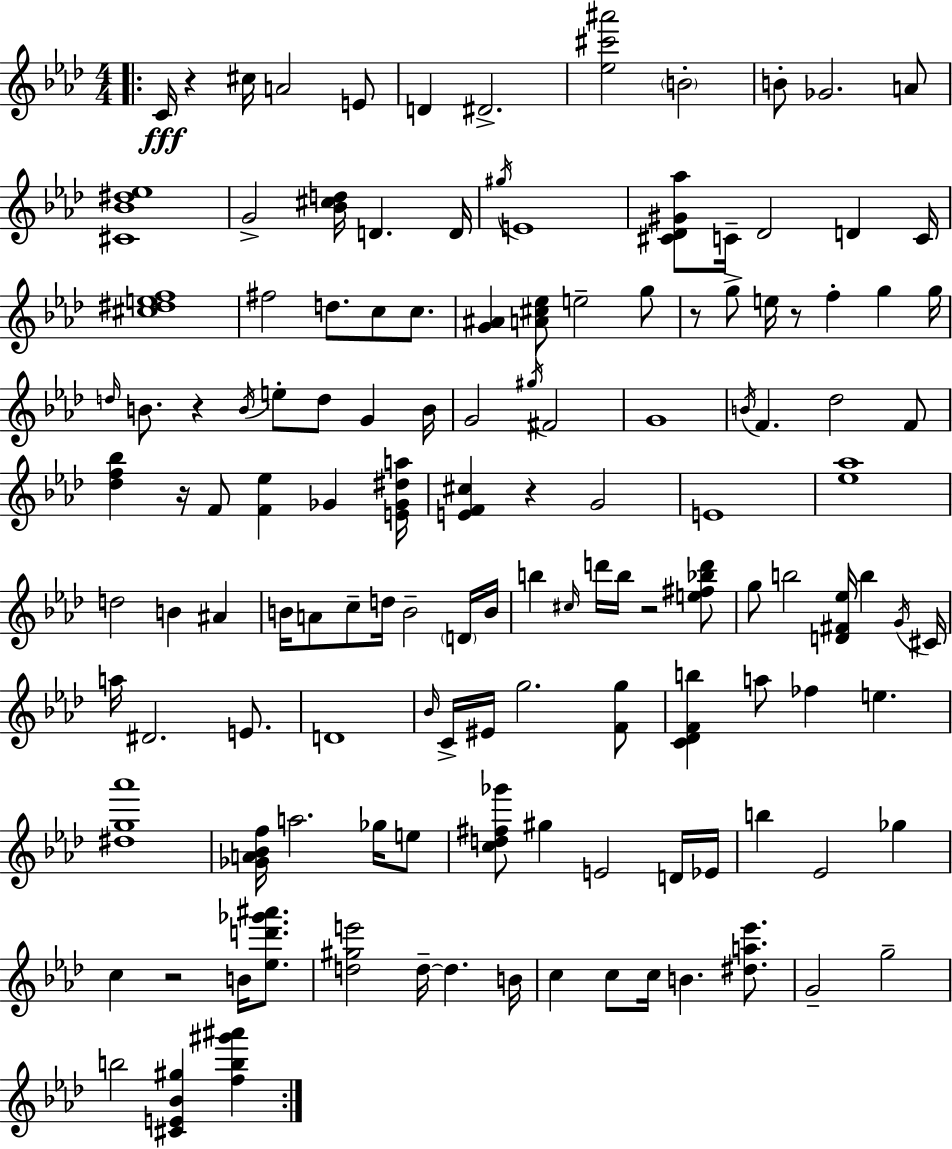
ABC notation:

X:1
T:
M:4/4
L:1/8
K:Fm
|: !fff!C/2 z2 ^c/2 =A4 =E | =D2 !accent!^D6 | [e^c'^a']4 .=B4 | .=B _G6 =A |
[^CB^de]8 | !accent!G4 [B^c=d]/2 =D3 =D/2 | {/^g/2} =E8 | [^CD^Ga] !tenuto!=C/2 D4 =D2 =C/2 |
[^c^d=ef]8 | ^f4 =d3/2 c c3/2 | [G^A]2 [=A^ce] !tenuto!=e4 g | z !accent!g =e/2 z .f2 g2 g/2 |
{=d/2} =B3/2 z2 {/=B/2} .=e =d G2 =B/2 | G4 {/^g/2} ^F4 | G8 | {/=B/2} F3 d4 F |
[dfb]2 z/2 F [Fe]2 _G2 [=E_G^d=a]/2 | [=EF^c]2 z2 G4 | =E8 | [ea]8 |
=d4 =B2 ^A2 | =B/2 =A !tenuto!c =d/2 !tenuto!=B4 =D/2 =B/2 | =b2 {^c/2} =d'/2 =b/2 z4 [=e^f_b=d'] | g =b4 [=D^Fe]/2 =b2 {/G/2} ^C/2 |
=a/2 ^D6 =E3/2 | =D8 | {B/2} !accent!C/2 ^E/2 g6 [Fg] | [CDF=b]2 =a _f2 =e3 |
[^dga']8 | [_G=ABf]/2 =a6 _g/2 =e | [c=d^f_g'] ^g2 =E4 =D/2 _E/2 | =b2 E4 _g2 |
c2 z4 =B/2 [e=d'_g'^a']3/2 | [=d^g=e']4 !tenuto!=d/2- =d3 =B/2 | c2 c c/2 =B3 [^d=ae']3/2 | !tenuto!G4 !tenuto!g4 |
=b4 [^C=E_B^g]2 [f=b^g'^a']2 :|